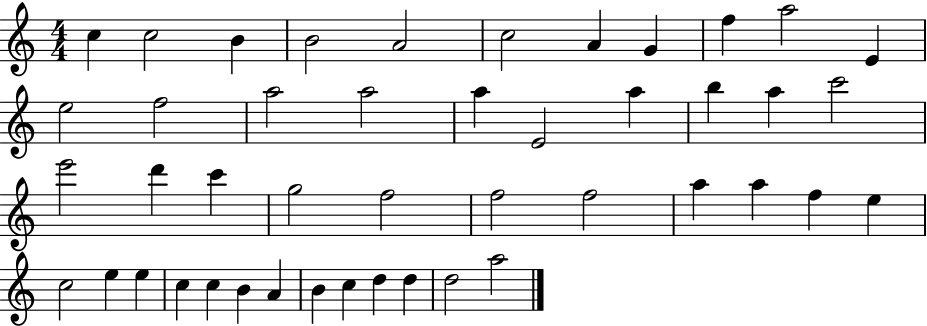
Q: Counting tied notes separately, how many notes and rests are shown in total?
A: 45